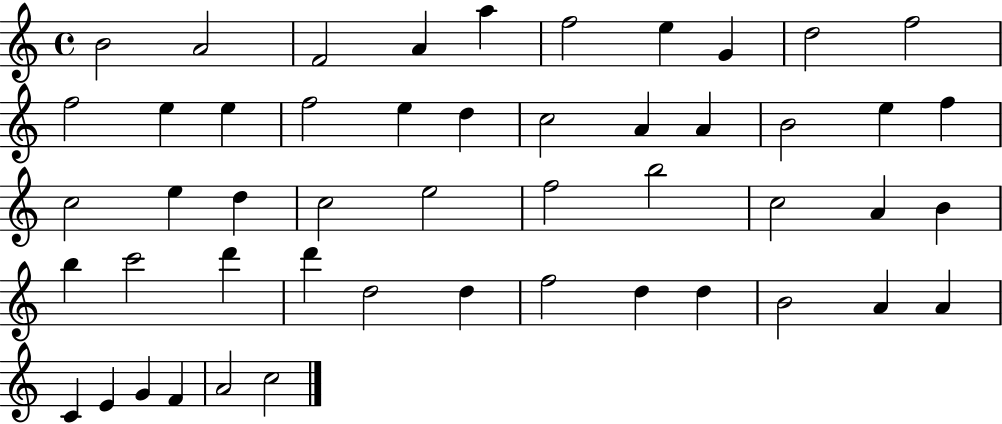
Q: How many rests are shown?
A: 0